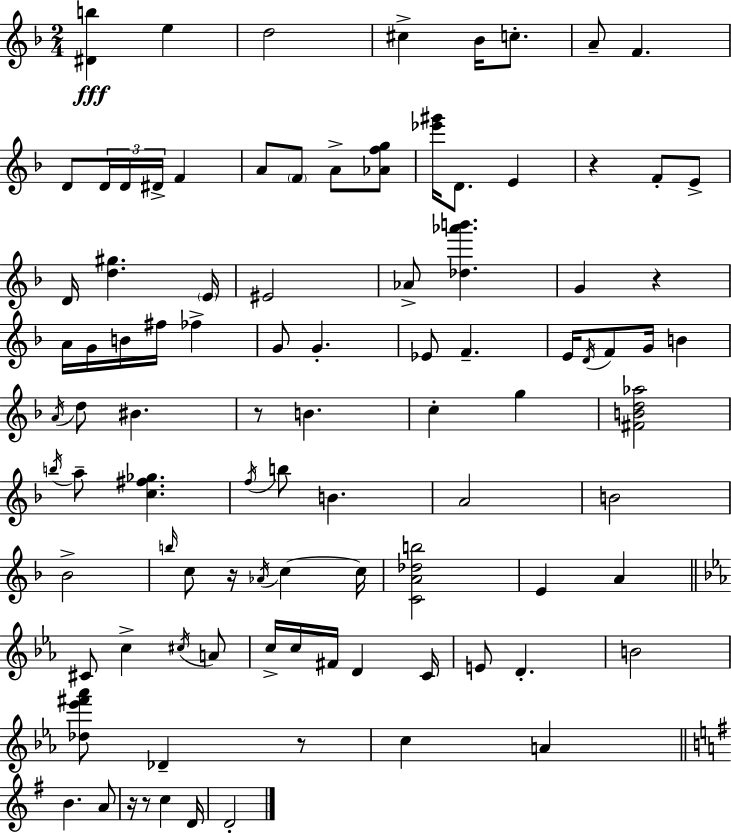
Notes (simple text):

[D#4,B5]/q E5/q D5/h C#5/q Bb4/s C5/e. A4/e F4/q. D4/e 3(D4/s D4/s D#4/s) F4/q A4/e F4/e A4/e [Ab4,F5,G5]/e [Eb6,G#6]/s D4/e. E4/q R/q F4/e E4/e D4/s [D5,G#5]/q. E4/s E#4/h Ab4/e [Db5,Ab6,B6]/q. G4/q R/q A4/s G4/s B4/s F#5/s Fb5/q G4/e G4/q. Eb4/e F4/q. E4/s {D4/s} F4/e G4/s B4/q {A4/s} D5/e B#4/q. R/e B4/q. C5/q G5/q [F#4,B4,D5,Ab5]/h {B5/s} A5/e [C5,F#5,Gb5]/q. {F5/s} B5/e B4/q. A4/h B4/h Bb4/h {B5/s} C5/e R/s {Ab4/s} C5/q C5/s [C4,A4,Db5,B5]/h E4/q A4/q C#4/e C5/q {C#5/s} A4/e C5/s C5/s F#4/s D4/q C4/s E4/e D4/q. B4/h [Db5,Eb6,F#6,Ab6]/e Db4/q R/e C5/q A4/q B4/q. A4/e R/s R/e C5/q D4/s D4/h